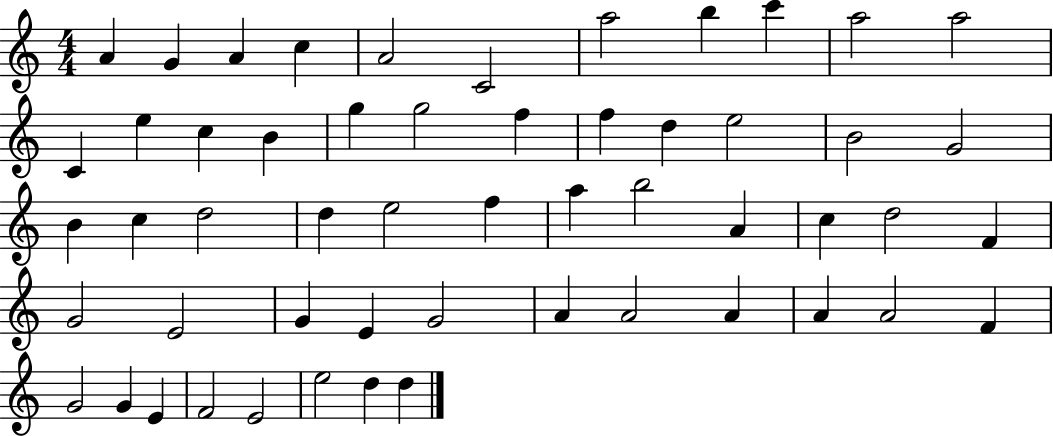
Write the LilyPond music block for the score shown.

{
  \clef treble
  \numericTimeSignature
  \time 4/4
  \key c \major
  a'4 g'4 a'4 c''4 | a'2 c'2 | a''2 b''4 c'''4 | a''2 a''2 | \break c'4 e''4 c''4 b'4 | g''4 g''2 f''4 | f''4 d''4 e''2 | b'2 g'2 | \break b'4 c''4 d''2 | d''4 e''2 f''4 | a''4 b''2 a'4 | c''4 d''2 f'4 | \break g'2 e'2 | g'4 e'4 g'2 | a'4 a'2 a'4 | a'4 a'2 f'4 | \break g'2 g'4 e'4 | f'2 e'2 | e''2 d''4 d''4 | \bar "|."
}